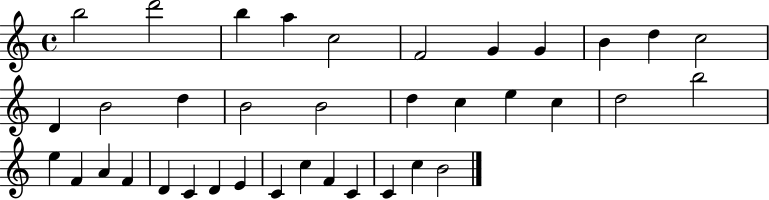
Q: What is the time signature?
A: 4/4